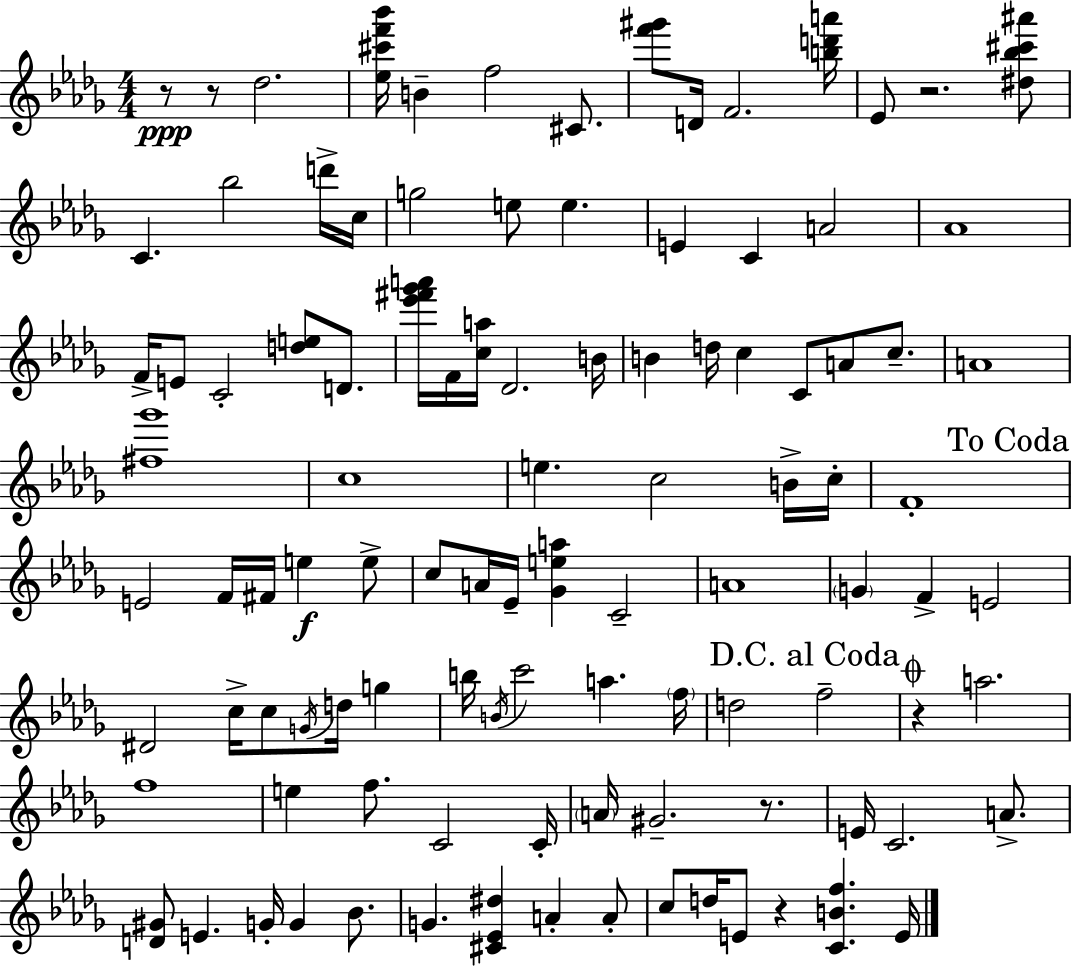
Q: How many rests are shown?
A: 6